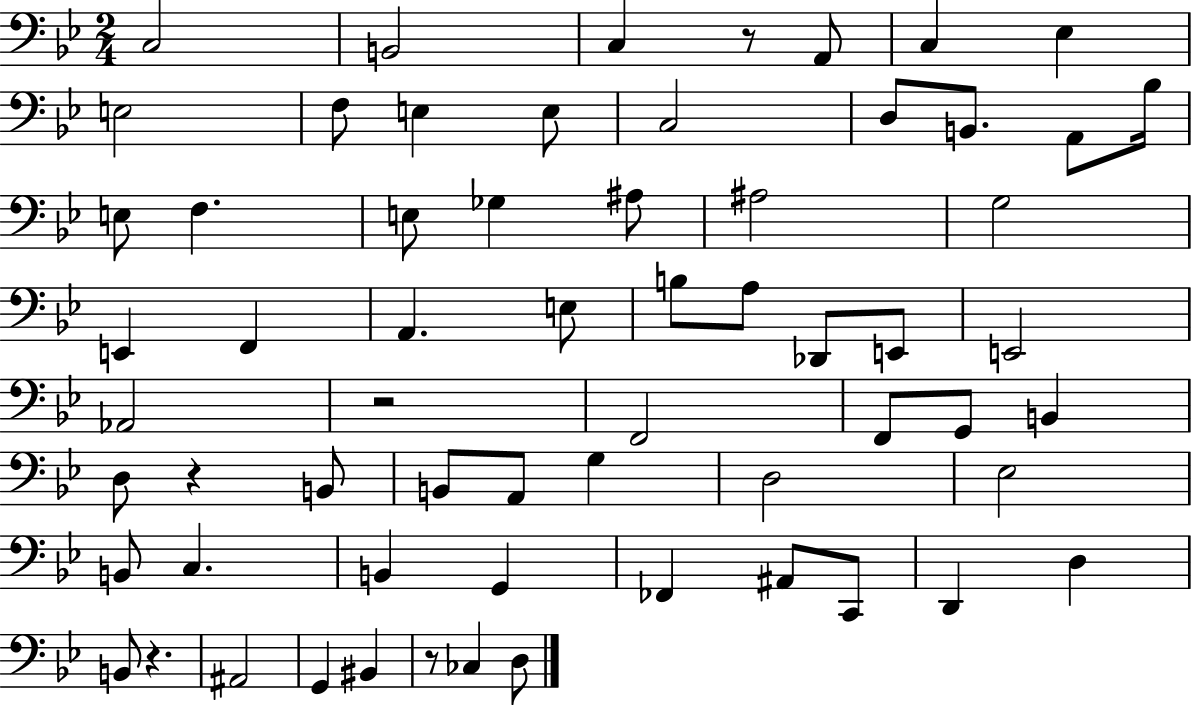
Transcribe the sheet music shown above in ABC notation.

X:1
T:
M:2/4
L:1/8
K:Bb clef=bass
C,4 | =B,,4 | C,2 z A,, | C,2 E,2 |
=E,4 | F, =E,2 =E, | C,4 | D, =B,,3/2 A,, _B,/2 |
=E, F,3 | =E, _G,2 ^A, | ^A,4 | G,4 |
=E,,2 F,,2 | A,,3 =E, | =B, A, _D,, =E,, | =E,,4 |
_A,,4 | z4 | F,,4 | F,, G,, =B,,2 |
D, z2 =B,, | =B,, A,, G,2 | D,4 | E,4 |
=B,, C,3 | =B,,2 G,,2 | _F,,2 ^A,, C,, | D,,2 D,2 |
=B,, z3 | ^A,,4 | G,,2 ^B,,2 | z _C,2 D, |]